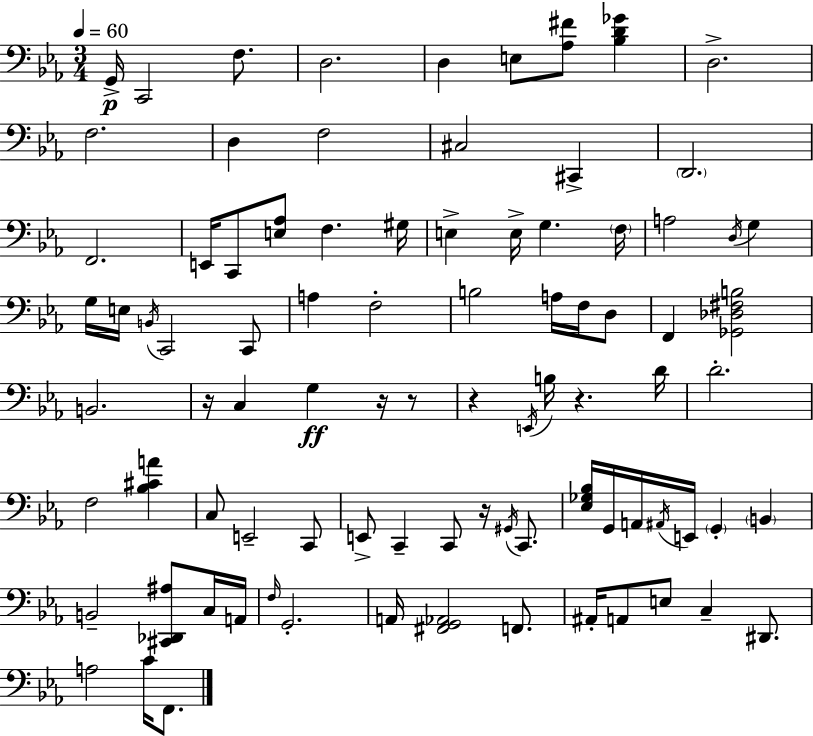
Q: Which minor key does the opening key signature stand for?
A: C minor